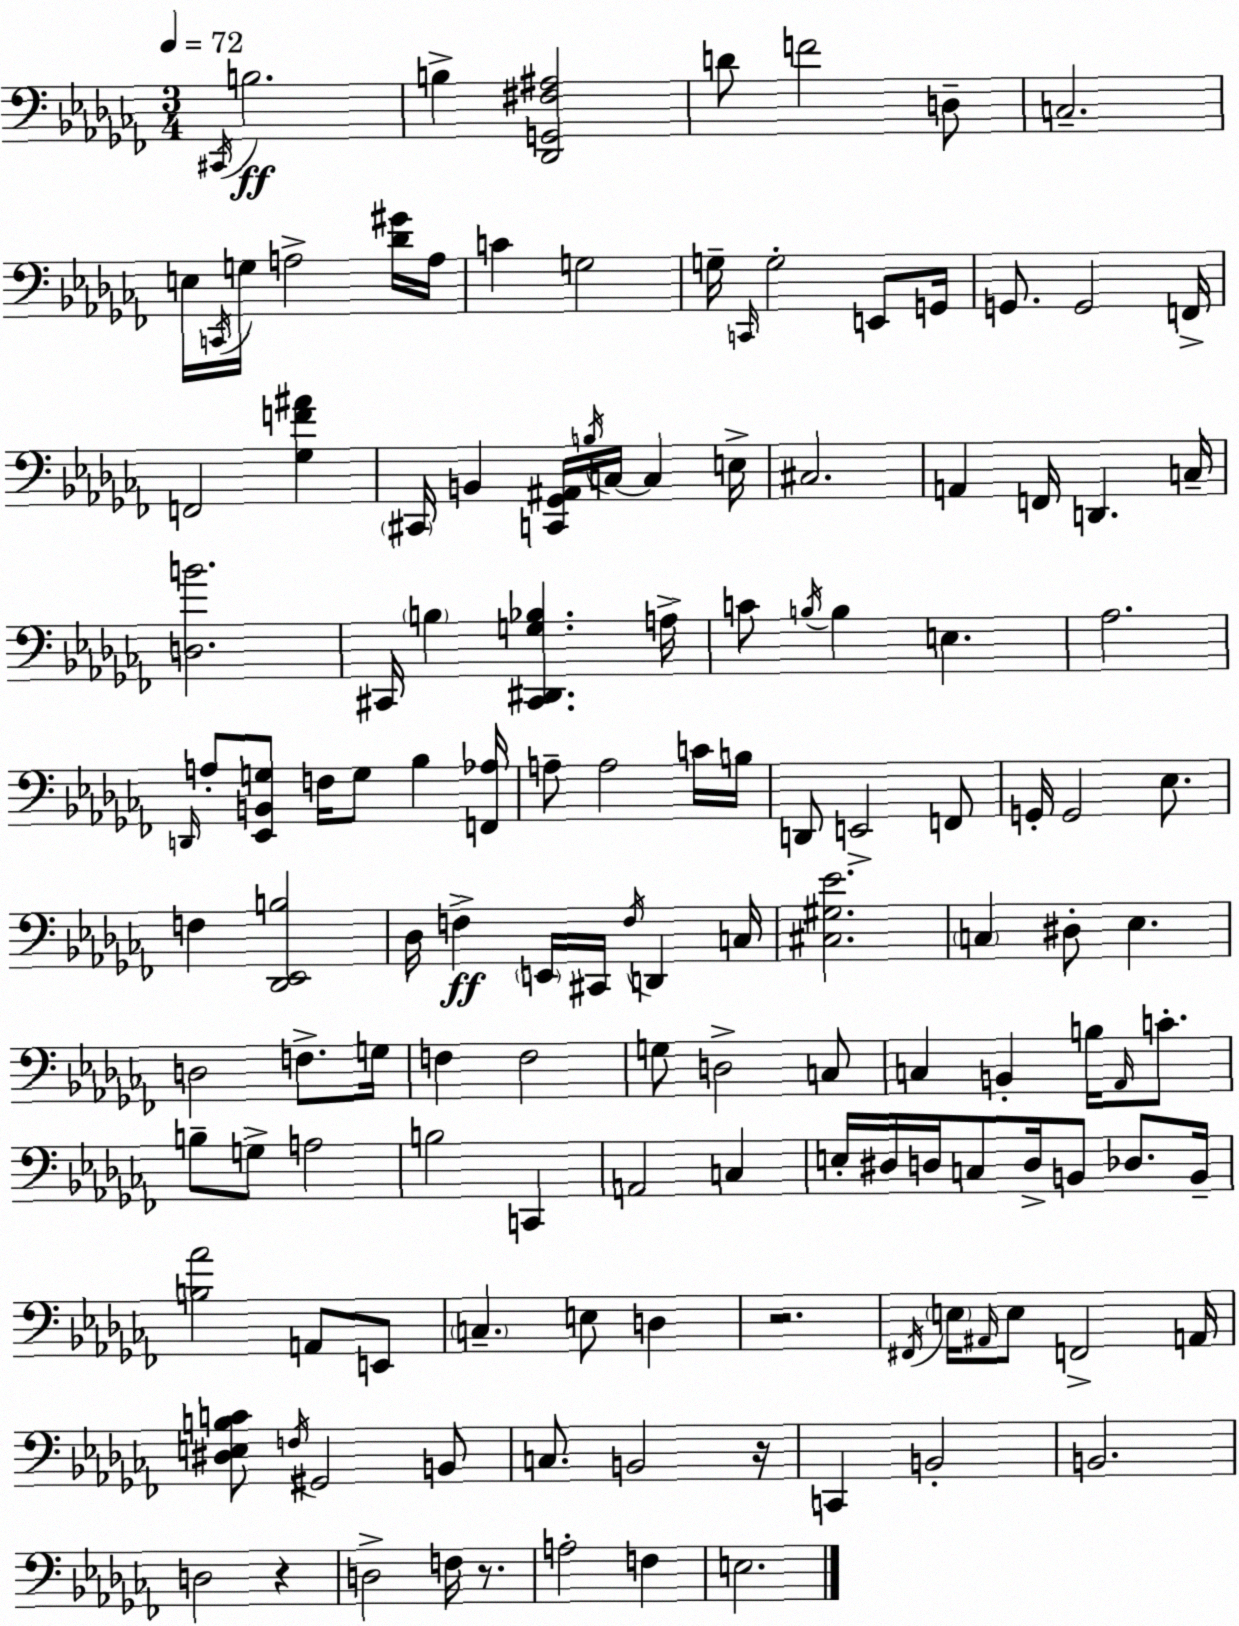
X:1
T:
M:3/4
L:1/8
Q:1/4=72
K:Abm clef=bass
{/^C,,/2} !ff!=B,6 | !accent!=B,2 [D,,=G,,^F,^A,]4 | =D =F4 !tenuto!=D, | !tenuto!=C,6 |
=E,/2 {/=C,,/2} =G,/2 !accent!=A,4 [D^G]/2 =A,/2 | =C2 =G,4 | !tenuto!=G,/2 {=C,,/2} .=G,4 =E,, =G,,/2 | =G,,3/2 =G,,4 !accent!=F,,/2 |
=F,,4 [G,=F^A]2 | ^C,,/2 =B,,2 [=C,,G,,^A,,]/2 {/=B,/2} =C,/2- =C,2 !accent!=E,/2 | ^C,6 | =A,,2 =F,,/2 =D,,3 !tenuto!=C,/2 |
[=D,=B]6 | ^C,,/2 =B,2 [^C,,^D,,=G,_B,]3 !accent!=A,/2 | =C {/=B,/2} =B,2 =E,3 | A,6 |
{=D,,/2} .=A, [E,,=B,,=G,] =F,/2 =G, _B,2 [=F,,_A,]/2 | !tenuto!=A, =A,4 =C/2 =B,/2 | =D,, !accent!=E,,4 =F,, | .=G,,/2 =G,,4 E,3/2 |
=F,2 [D,,E,,=B,]4 | D,/2 !ff!!accent!=F,2 =E,,/2 ^C,,/2 {/=F,/2} =D,,2 =C,/2 | [^C,^G,E]6 | =C,2 .^D, E,3 |
=D,4 !accent!=F,3/2 =G,/2 | =F,2 =F,4 | =G, !accent!=D,4 =C, | =C,2 .=B,,2 =B,/2 {A,,/2} .=C3/2 |
!tenuto!=B, !accent!=G, =A,4 | =B,4 =C,,2 | =A,,4 =C,2 | .=E,/2 ^D,/2 =D,/2 =C, !accent!=D,/2 =B,, _D,3/2 !tenuto!=B,,/2 |
[=B,A]4 =A,, =E,, | !tenuto!=C,3 =E, =D,2 | z6 | {/^F,,/2} =E,/2 {^A,,/2} =E, !accent!=F,,4 =A,,/2 |
[^D,=E,=B,=C] {/=F,/2} ^G,,4 =B,, | =C,3/2 =B,,4 z/2 | =C,,2 .=B,,4 | =B,,6 |
=D,4 z2 | !accent!=D,4 =F,/2 z3/2 | .=A,4 =F,2 | =E,6 |]